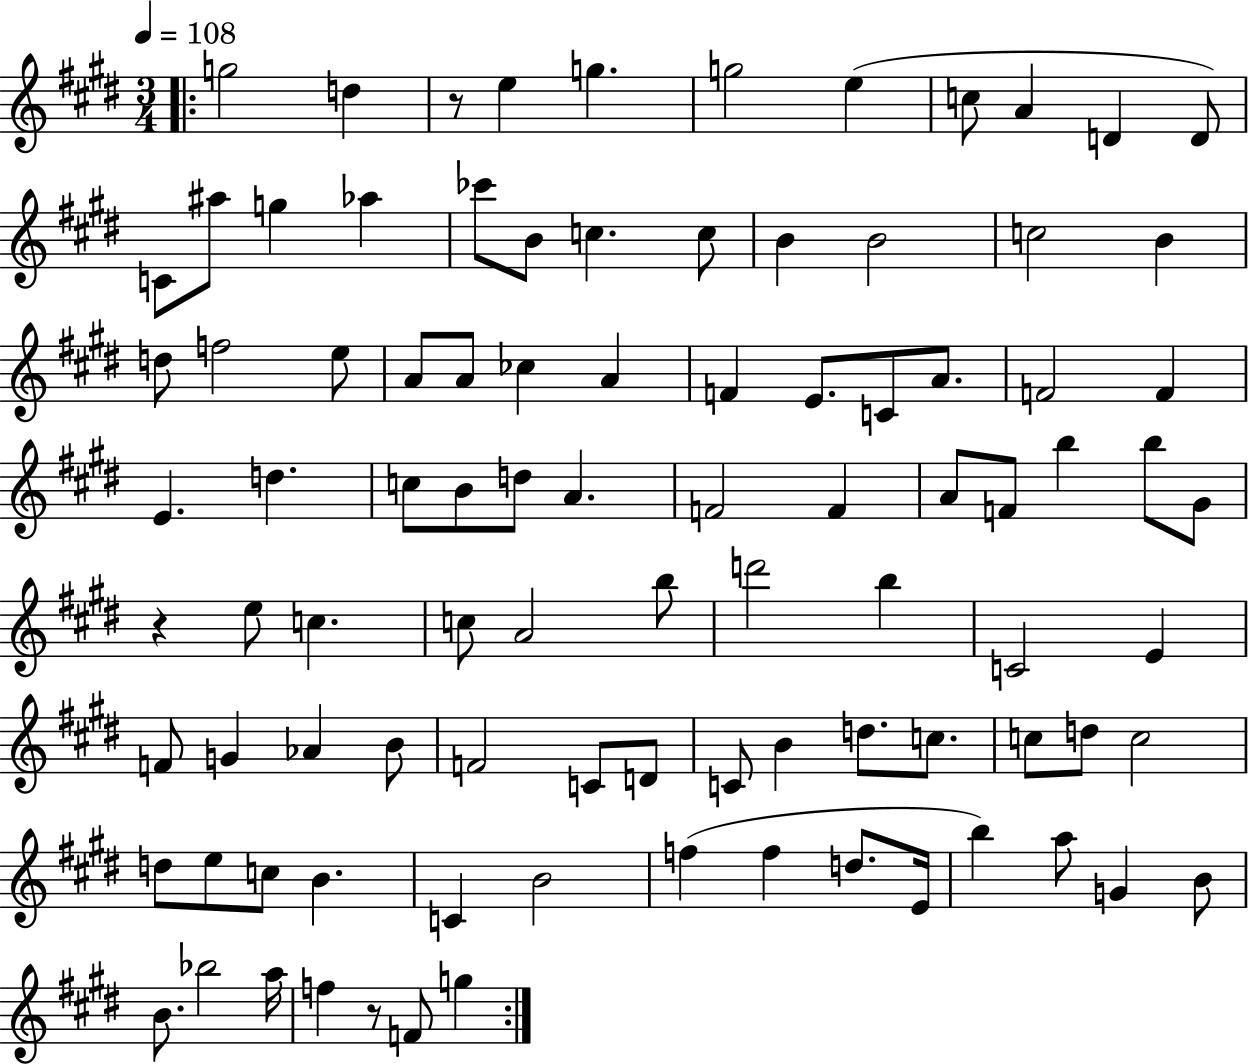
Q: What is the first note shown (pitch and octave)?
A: G5